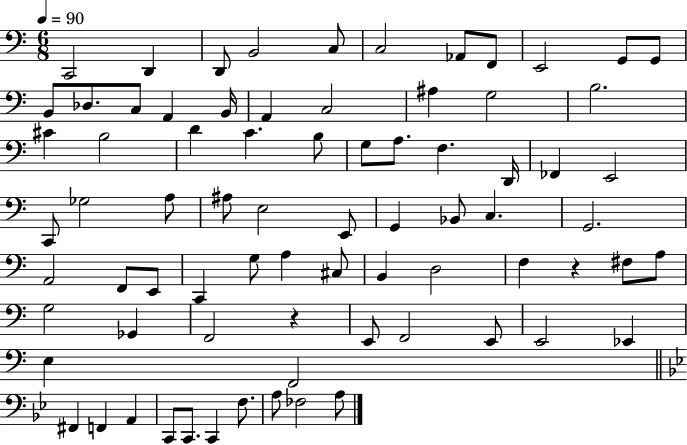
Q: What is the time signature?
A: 6/8